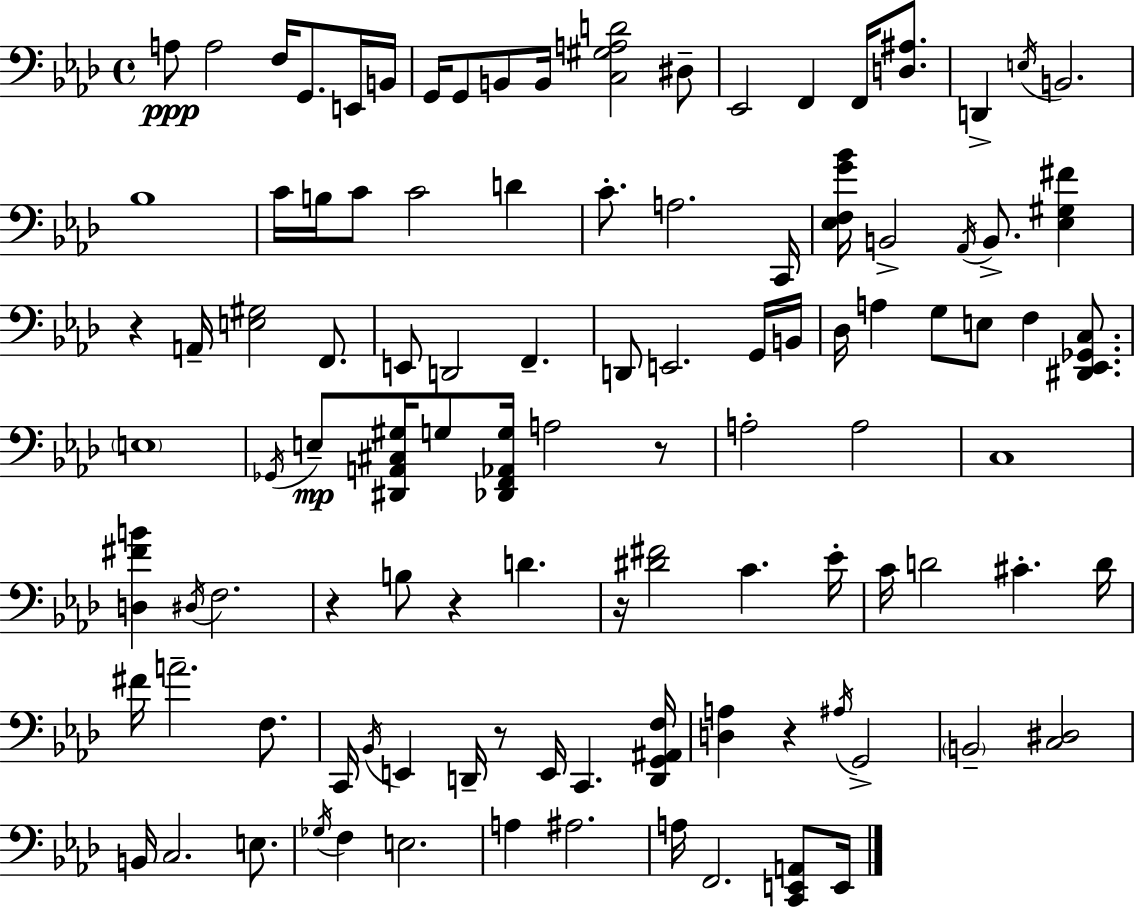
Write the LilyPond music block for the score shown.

{
  \clef bass
  \time 4/4
  \defaultTimeSignature
  \key aes \major
  a8\ppp a2 f16 g,8. e,16 b,16 | g,16 g,8 b,8 b,16 <c gis a d'>2 dis8-- | ees,2 f,4 f,16 <d ais>8. | d,4-> \acciaccatura { e16 } b,2. | \break bes1 | c'16 b16 c'8 c'2 d'4 | c'8.-. a2. c,16 | <ees f g' bes'>16 b,2-> \acciaccatura { aes,16 } b,8.-> <ees gis fis'>4 | \break r4 a,16-- <e gis>2 f,8. | e,8 d,2 f,4.-- | d,8 e,2. g,16 b,16 | des16 a4 g8 e8 f4 <dis, ees, ges, c>8. | \break \parenthesize e1 | \acciaccatura { ges,16 } e8--\mp <dis, a, cis gis>16 g8 <des, f, aes, g>16 a2 r8 | a2-. a2 | c1 | \break <d fis' b'>4 \acciaccatura { dis16 } f2. | r4 b8 r4 d'4. | r16 <dis' fis'>2 c'4. ees'16-. | c'16 d'2 cis'4.-. d'16 | \break fis'16 a'2.-- f8. | c,16 \acciaccatura { bes,16 } e,4 d,16-- r8 e,16 c,4. <d, g, ais, f>16 | <d a>4 r4 \acciaccatura { ais16 } g,2-> | \parenthesize b,2-- <c dis>2 | \break b,16 c2. e8. | \acciaccatura { ges16 } f4 e2. | a4 ais2. | a16 f,2. <c, e, a,>8 e,16 | \break \bar "|."
}